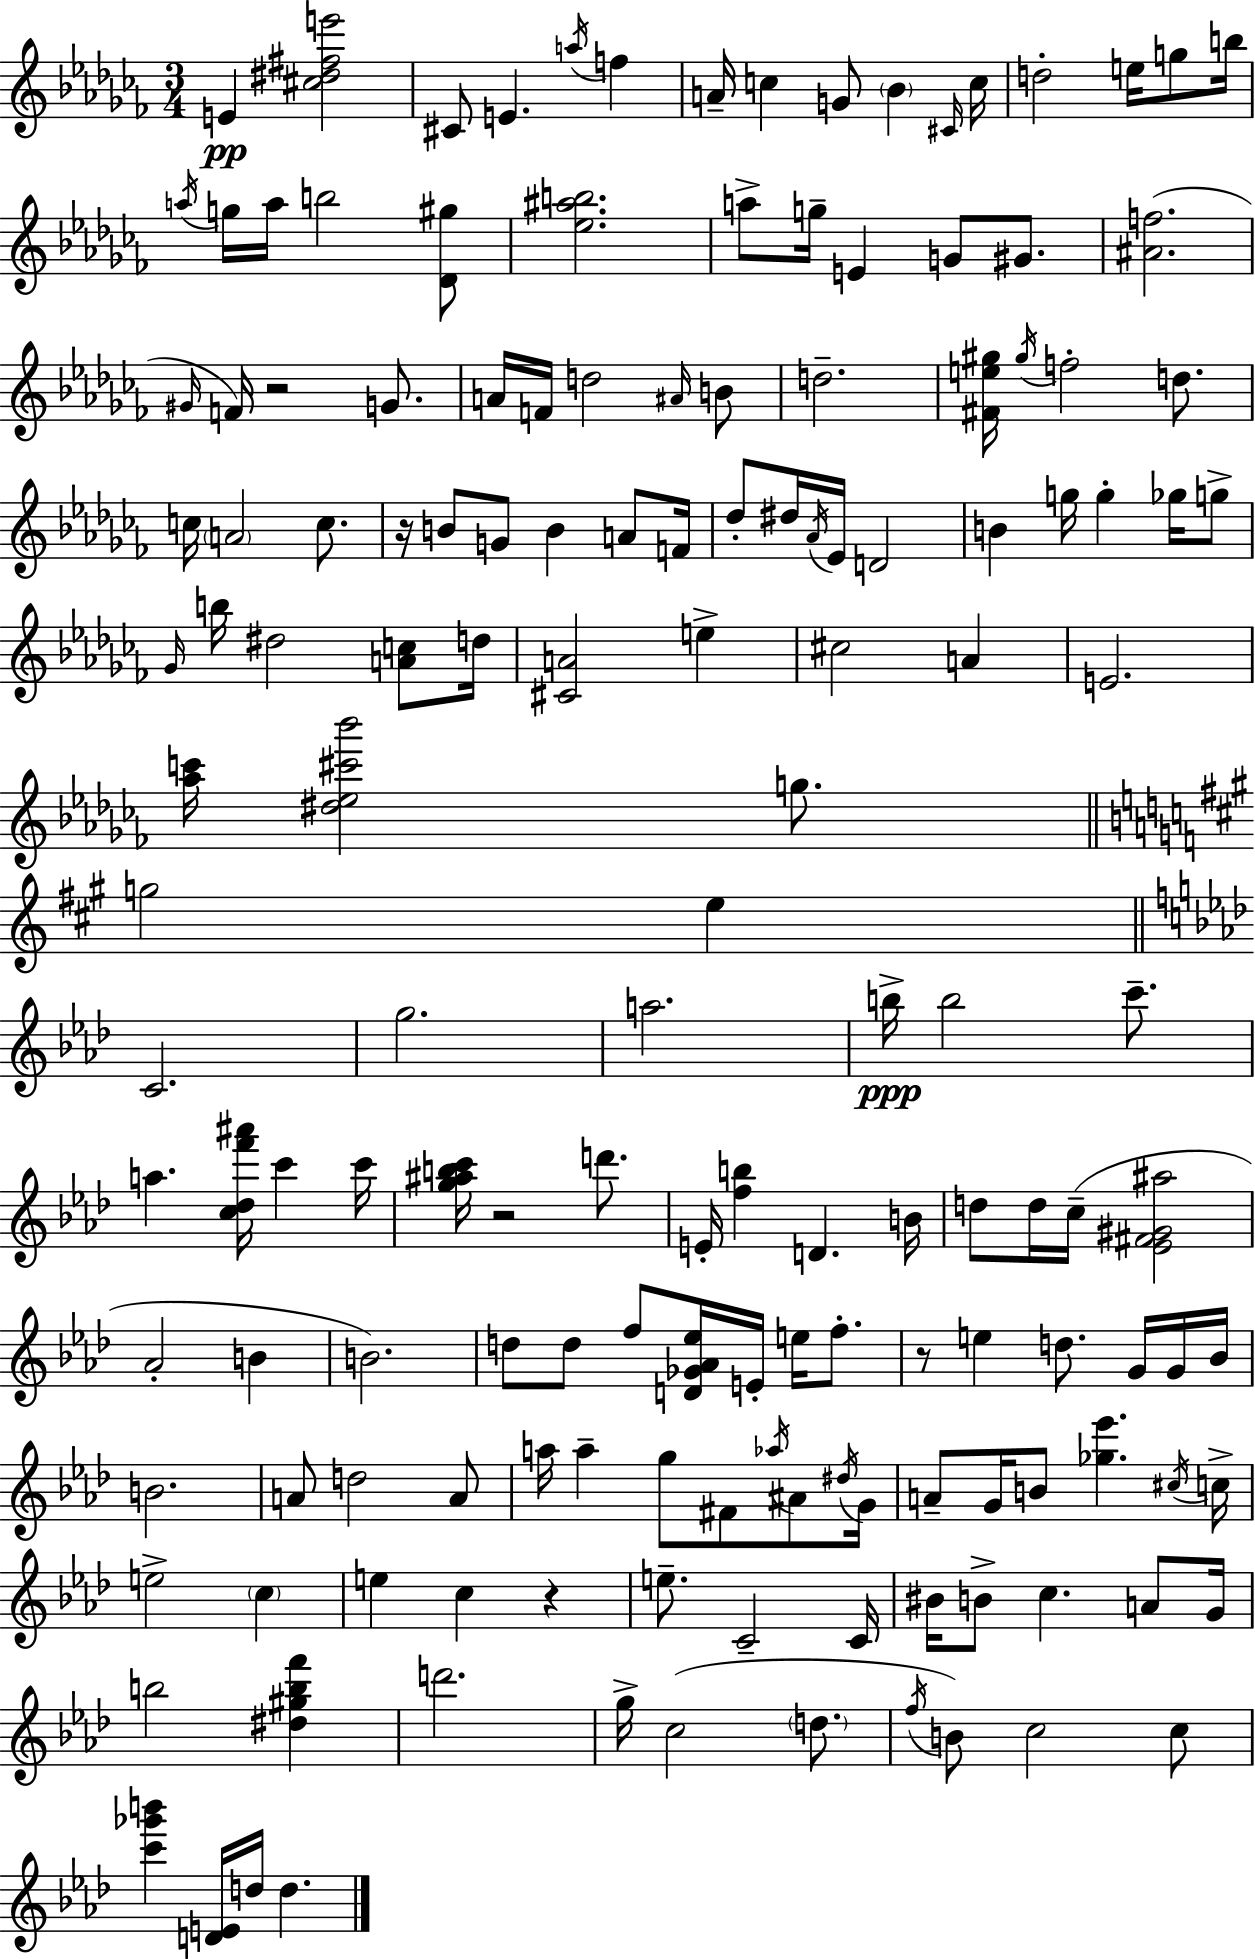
E4/q [C#5,D#5,F#5,E6]/h C#4/e E4/q. {A5/s} F5/q A4/s C5/q G4/e Bb4/q {C#4/s} C5/s D5/h E5/s G5/e B5/s {A5/s} G5/s A5/s B5/h [Db4,G#5]/e [Eb5,A#5,B5]/h. A5/e G5/s E4/q G4/e G#4/e. [A#4,F5]/h. {G#4/s} F4/s R/h G4/e. A4/s F4/s D5/h {A#4/s} B4/e D5/h. [F#4,E5,G#5]/s {G#5/s} F5/h D5/e. C5/s A4/h C5/e. R/s B4/e G4/e B4/q A4/e F4/s Db5/e D#5/s {Ab4/s} Eb4/s D4/h B4/q G5/s G5/q Gb5/s G5/e {Gb4/s} B5/s D#5/h [A4,C5]/e D5/s [C#4,A4]/h E5/q C#5/h A4/q E4/h. [Ab5,C6]/s [D#5,Eb5,C#6,Bb6]/h G5/e. G5/h E5/q C4/h. G5/h. A5/h. B5/s B5/h C6/e. A5/q. [C5,Db5,F6,A#6]/s C6/q C6/s [G5,A#5,B5,C6]/s R/h D6/e. E4/s [F5,B5]/q D4/q. B4/s D5/e D5/s C5/s [Eb4,F#4,G#4,A#5]/h Ab4/h B4/q B4/h. D5/e D5/e F5/e [D4,Gb4,Ab4,Eb5]/s E4/s E5/s F5/e. R/e E5/q D5/e. G4/s G4/s Bb4/s B4/h. A4/e D5/h A4/e A5/s A5/q G5/e F#4/e {Ab5/s} A#4/e {D#5/s} G4/s A4/e G4/s B4/e [Gb5,Eb6]/q. {C#5/s} C5/s E5/h C5/q E5/q C5/q R/q E5/e. C4/h C4/s B#4/s B4/e C5/q. A4/e G4/s B5/h [D#5,G#5,B5,F6]/q D6/h. G5/s C5/h D5/e. {F5/s} B4/e C5/h C5/e [C6,Gb6,B6]/q [D4,E4]/s D5/s D5/q.